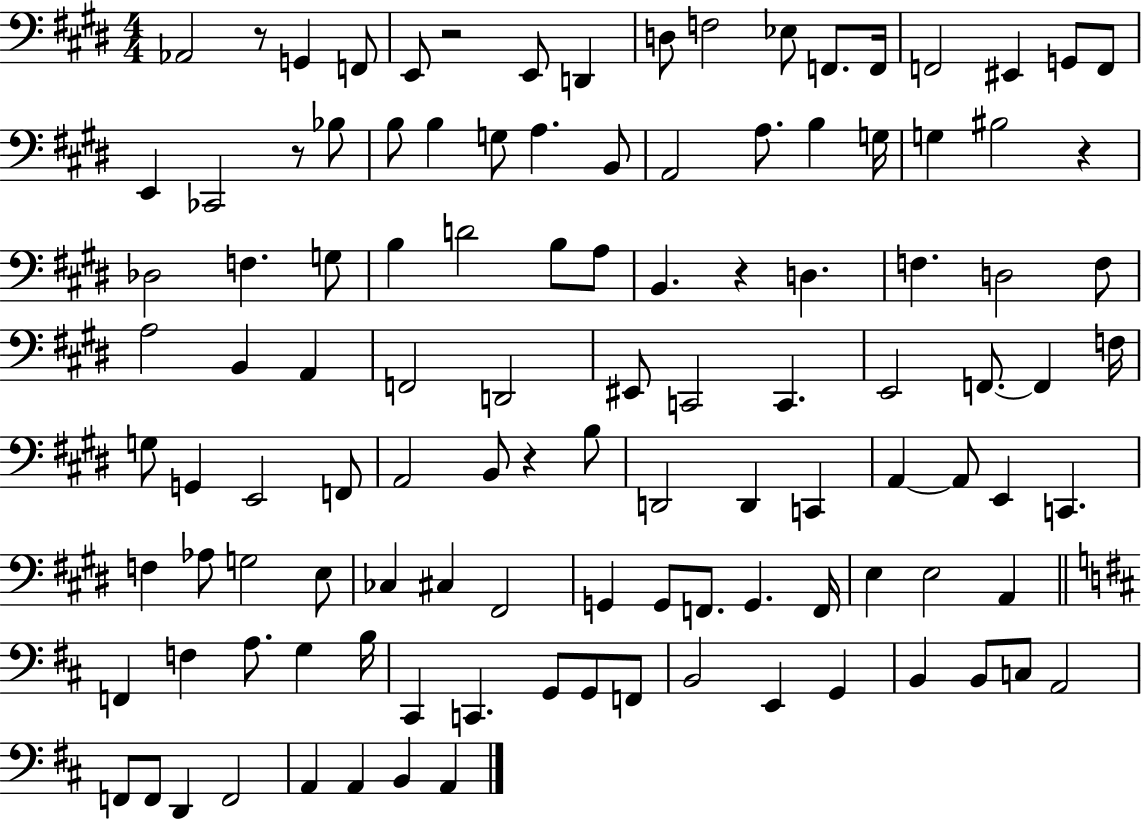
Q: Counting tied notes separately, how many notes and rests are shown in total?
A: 113